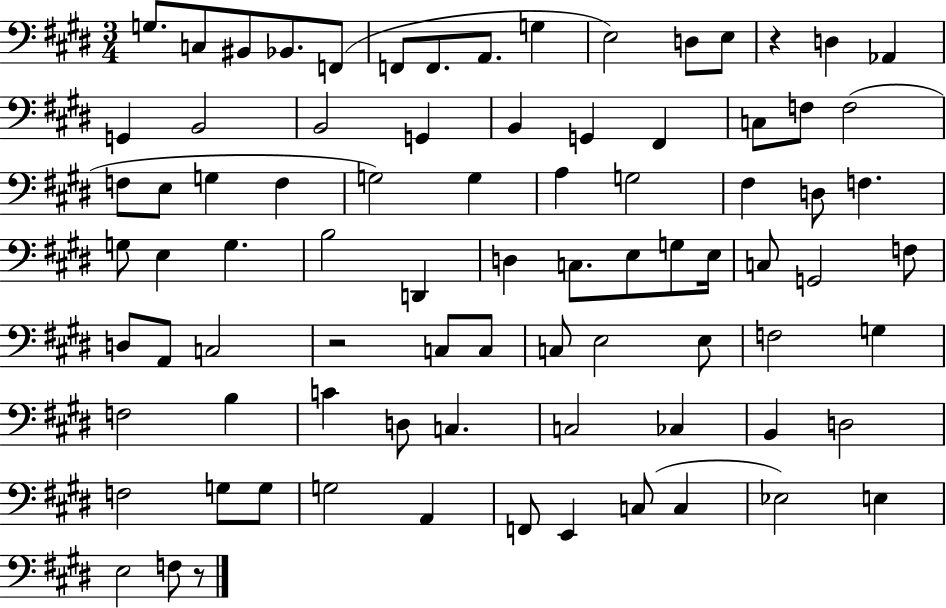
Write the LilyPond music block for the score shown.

{
  \clef bass
  \numericTimeSignature
  \time 3/4
  \key e \major
  g8. c8 bis,8 bes,8. f,8( | f,8 f,8. a,8. g4 | e2) d8 e8 | r4 d4 aes,4 | \break g,4 b,2 | b,2 g,4 | b,4 g,4 fis,4 | c8 f8 f2( | \break f8 e8 g4 f4 | g2) g4 | a4 g2 | fis4 d8 f4. | \break g8 e4 g4. | b2 d,4 | d4 c8. e8 g8 e16 | c8 g,2 f8 | \break d8 a,8 c2 | r2 c8 c8 | c8 e2 e8 | f2 g4 | \break f2 b4 | c'4 d8 c4. | c2 ces4 | b,4 d2 | \break f2 g8 g8 | g2 a,4 | f,8 e,4 c8( c4 | ees2) e4 | \break e2 f8 r8 | \bar "|."
}